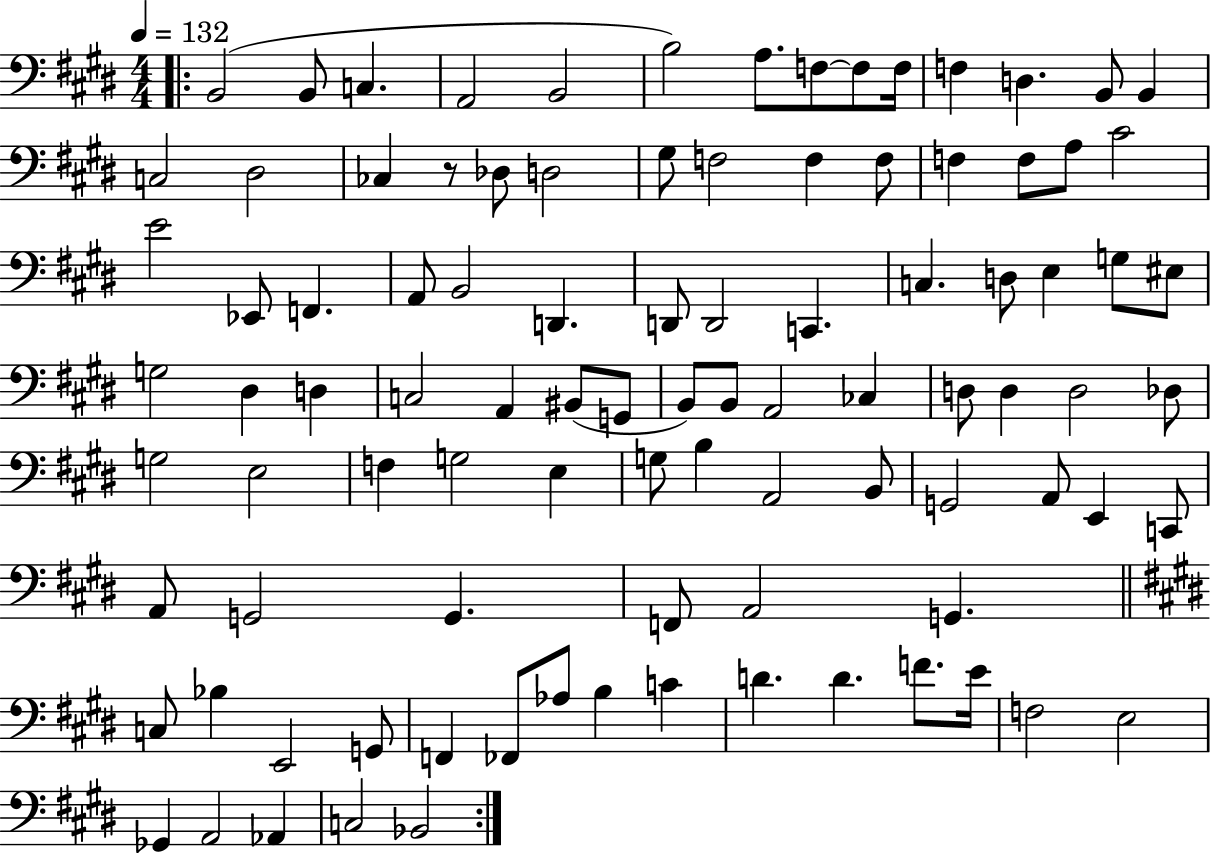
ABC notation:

X:1
T:
M:4/4
L:1/8
Q:1/4=132
K:E clef=bass
|: (B,,4 B,, =C,3 | A,,4 B,,4 | B,4) A,3/2 =F,- =F, =F,/2 | =F,2 =D,3 B,, B,,2 |
=C,4 D,4 | _C,2 z _D, =D,4 | G, =F,4 =F,2 =F, | =F,2 =F, A, C4 |
E4 _E,, =F,,3 | A,, B,,4 =D,,3 | =D,, =D,,4 =C,,3 | =C,3 =D, E,2 =G, ^E, |
=G,4 D,2 =D,2 | =C,4 A,,2 (^B,, =G,, | B,,) B,, A,,4 _C,2 | =D, =D,2 =D,4 _D, |
=G,4 E,4 | =F,2 =G,4 E,2 | =G, B,2 A,,4 B,, | =G,,4 A,, E,,2 =C,, |
A,, =G,,4 =G,,3 | =F,, A,,4 =G,,3 ||
K:E clef=bass
=C, _B,2 E,,4 =G,, | =F,,2 _F,, _A, B,2 =C2 | =D3 =D3 =F3/2 E/2 | =F,4 E,4 |
_G,,2 A,,4 _A,,2 | =C,4 _B,,4 :|